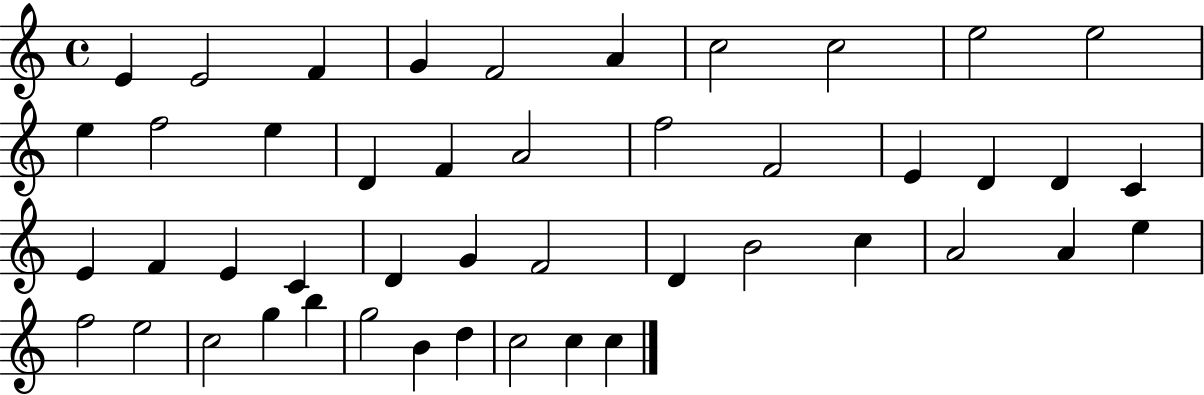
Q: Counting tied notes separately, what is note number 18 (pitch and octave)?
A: F4